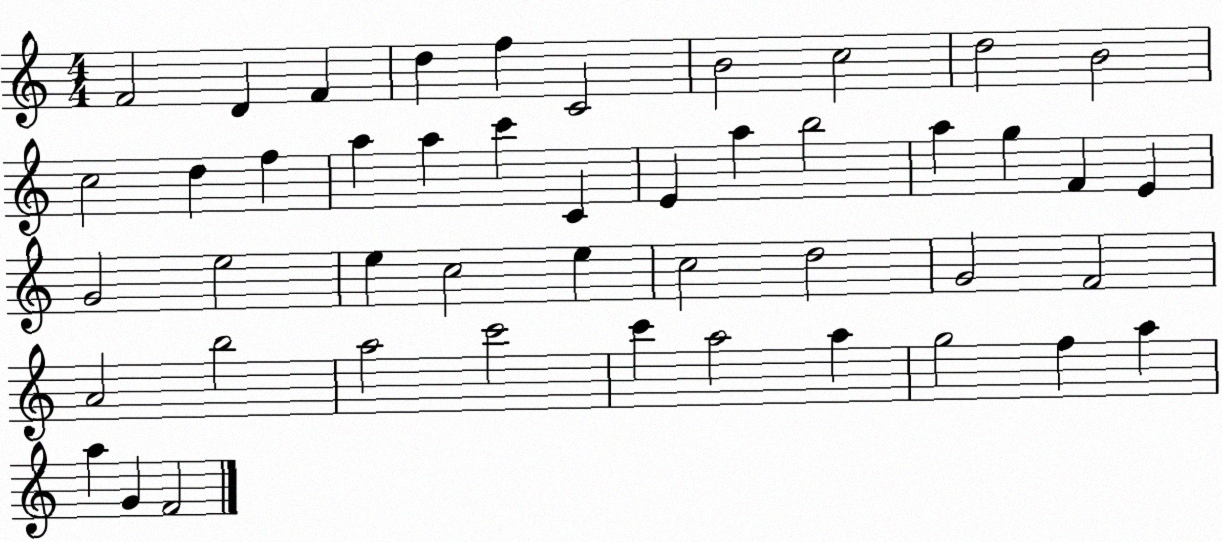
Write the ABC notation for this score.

X:1
T:
M:4/4
L:1/8
K:C
F4 D2 F2 | d2 f2 C4 | B4 c4 | d4 B4 |
c4 d2 f2 | a2 a2 c'2 C2 | E2 a2 b4 | a2 g2 F2 E2 |
G4 e4 | e2 c4 e2 | c4 d4 | G4 F4 |
A4 b4 | a4 c'4 | c'2 a4 a2 | g4 f2 a2 |
a2 G2 F4 |]